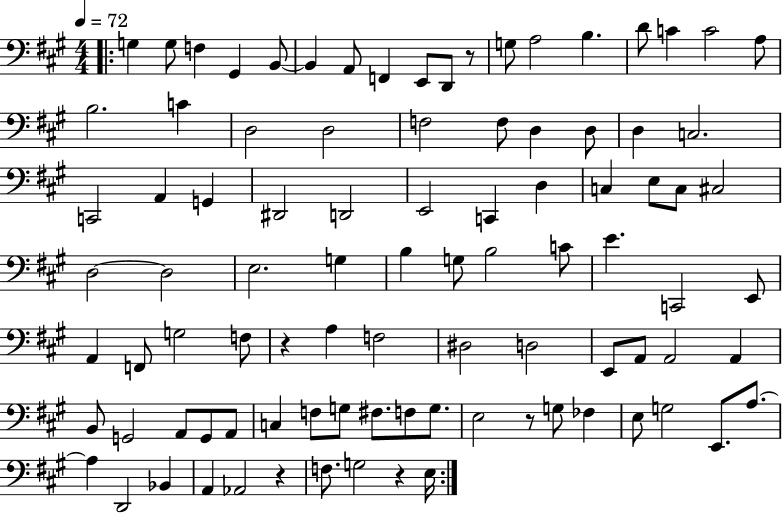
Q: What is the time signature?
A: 4/4